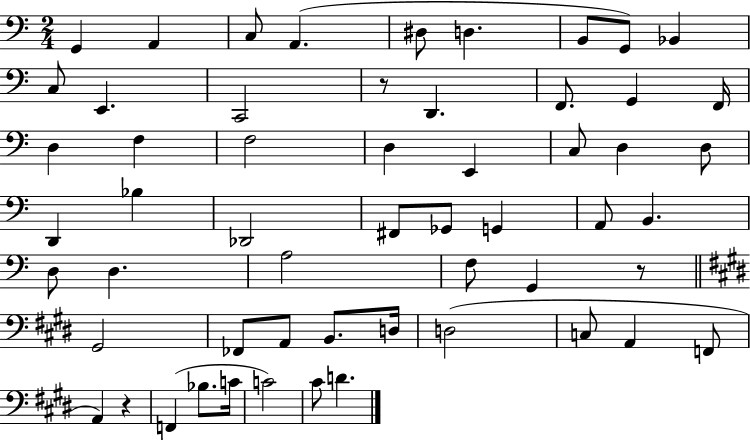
X:1
T:
M:2/4
L:1/8
K:C clef=bass
G,,2 A,,2 | C, (A,,3 | ^D, =D,3 | B,, G,,) _B,,2 |
C, E,,3 | C,,4 | z D,,3 | F,,3/2 G,,2 F,,/2 |
D,2 F,2 | F,4 | D,2 E,,2 | C, D,2 D, |
D,,2 _B,2 | _D,,4 | ^F,, _G,, =G,,2 | A,, B,,3 |
D, D,3 | A,4 | F, G,,2 z ||
K:E clef=bass
G,,4 | _F,, A,, B,,3/2 =D,/2 | (=D,4 | =C, A,,2 =F,, |
A,,2) z2 | (=F,,2 _B,3/2 =C/2 | =C4) | C =D3 |]